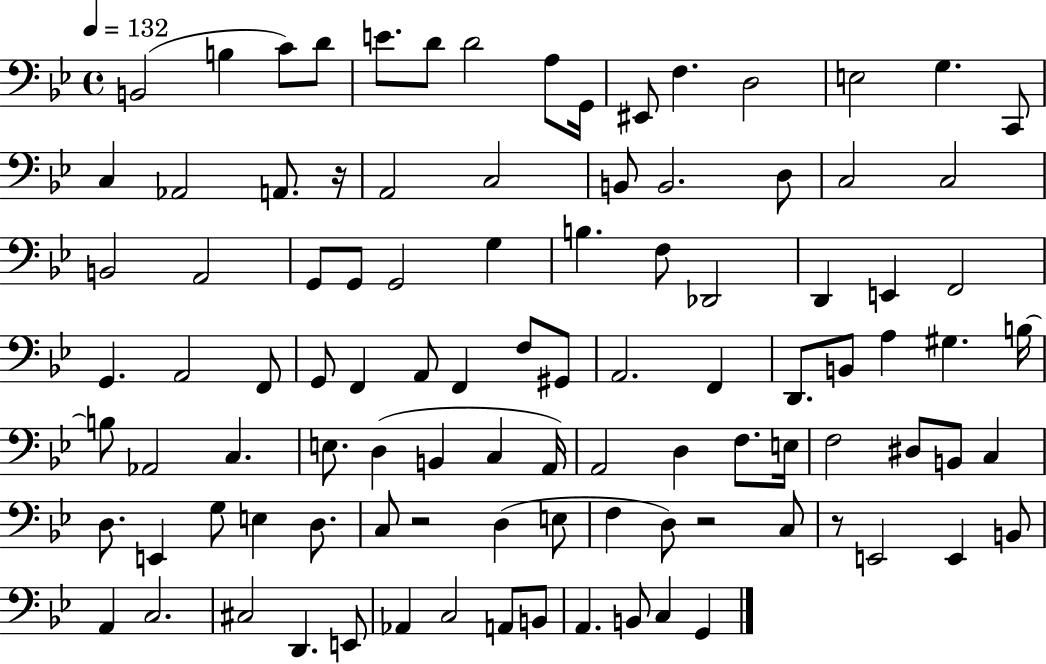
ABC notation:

X:1
T:
M:C
L:1/8
Q:1/4=132
K:Bb clef=bass
(=B,,4 =B,2 C) D | =E3/2 D D4 A, G,,/2 | ^E,, F,3 D,4 | =E,4 G,3 C,, |
C,2 _A,,4 =A,,3/2 z/2 | A,,4 C,4 | =B,, =B,,6 D, | C,4 C,4 |
=B,,4 A,,4 | G,, G,, G,,4 G,2 | =B,3 F, _D,,4 | D,,2 =E,,2 F,,4 |
G,,3 A,,4 F,, | G,, F,,2 A,, F,,2 F, ^G,, | A,,6 F,,2 | D,,3/2 =B,, A,2 ^G,3 =B,/2- |
=B, _A,,4 C,3 | =E,3/2 (D,2 =B,,2 C,2 A,,/2) | A,,4 D,2 F,3/2 =E,/2 | F,4 ^D, =B,, C,2 |
D,3/2 =E,,2 G, =E,2 D,3/2 | C, z4 (D,2 =E, | F,2 D,) z4 C, | z =E,,4 =E,,2 =B,, |
A,,2 C,6 | ^C,4 D,,3 =E,, | _A,,2 C,4 =A,, =B,, | A,,3 =B,, C,2 G,,2 |]